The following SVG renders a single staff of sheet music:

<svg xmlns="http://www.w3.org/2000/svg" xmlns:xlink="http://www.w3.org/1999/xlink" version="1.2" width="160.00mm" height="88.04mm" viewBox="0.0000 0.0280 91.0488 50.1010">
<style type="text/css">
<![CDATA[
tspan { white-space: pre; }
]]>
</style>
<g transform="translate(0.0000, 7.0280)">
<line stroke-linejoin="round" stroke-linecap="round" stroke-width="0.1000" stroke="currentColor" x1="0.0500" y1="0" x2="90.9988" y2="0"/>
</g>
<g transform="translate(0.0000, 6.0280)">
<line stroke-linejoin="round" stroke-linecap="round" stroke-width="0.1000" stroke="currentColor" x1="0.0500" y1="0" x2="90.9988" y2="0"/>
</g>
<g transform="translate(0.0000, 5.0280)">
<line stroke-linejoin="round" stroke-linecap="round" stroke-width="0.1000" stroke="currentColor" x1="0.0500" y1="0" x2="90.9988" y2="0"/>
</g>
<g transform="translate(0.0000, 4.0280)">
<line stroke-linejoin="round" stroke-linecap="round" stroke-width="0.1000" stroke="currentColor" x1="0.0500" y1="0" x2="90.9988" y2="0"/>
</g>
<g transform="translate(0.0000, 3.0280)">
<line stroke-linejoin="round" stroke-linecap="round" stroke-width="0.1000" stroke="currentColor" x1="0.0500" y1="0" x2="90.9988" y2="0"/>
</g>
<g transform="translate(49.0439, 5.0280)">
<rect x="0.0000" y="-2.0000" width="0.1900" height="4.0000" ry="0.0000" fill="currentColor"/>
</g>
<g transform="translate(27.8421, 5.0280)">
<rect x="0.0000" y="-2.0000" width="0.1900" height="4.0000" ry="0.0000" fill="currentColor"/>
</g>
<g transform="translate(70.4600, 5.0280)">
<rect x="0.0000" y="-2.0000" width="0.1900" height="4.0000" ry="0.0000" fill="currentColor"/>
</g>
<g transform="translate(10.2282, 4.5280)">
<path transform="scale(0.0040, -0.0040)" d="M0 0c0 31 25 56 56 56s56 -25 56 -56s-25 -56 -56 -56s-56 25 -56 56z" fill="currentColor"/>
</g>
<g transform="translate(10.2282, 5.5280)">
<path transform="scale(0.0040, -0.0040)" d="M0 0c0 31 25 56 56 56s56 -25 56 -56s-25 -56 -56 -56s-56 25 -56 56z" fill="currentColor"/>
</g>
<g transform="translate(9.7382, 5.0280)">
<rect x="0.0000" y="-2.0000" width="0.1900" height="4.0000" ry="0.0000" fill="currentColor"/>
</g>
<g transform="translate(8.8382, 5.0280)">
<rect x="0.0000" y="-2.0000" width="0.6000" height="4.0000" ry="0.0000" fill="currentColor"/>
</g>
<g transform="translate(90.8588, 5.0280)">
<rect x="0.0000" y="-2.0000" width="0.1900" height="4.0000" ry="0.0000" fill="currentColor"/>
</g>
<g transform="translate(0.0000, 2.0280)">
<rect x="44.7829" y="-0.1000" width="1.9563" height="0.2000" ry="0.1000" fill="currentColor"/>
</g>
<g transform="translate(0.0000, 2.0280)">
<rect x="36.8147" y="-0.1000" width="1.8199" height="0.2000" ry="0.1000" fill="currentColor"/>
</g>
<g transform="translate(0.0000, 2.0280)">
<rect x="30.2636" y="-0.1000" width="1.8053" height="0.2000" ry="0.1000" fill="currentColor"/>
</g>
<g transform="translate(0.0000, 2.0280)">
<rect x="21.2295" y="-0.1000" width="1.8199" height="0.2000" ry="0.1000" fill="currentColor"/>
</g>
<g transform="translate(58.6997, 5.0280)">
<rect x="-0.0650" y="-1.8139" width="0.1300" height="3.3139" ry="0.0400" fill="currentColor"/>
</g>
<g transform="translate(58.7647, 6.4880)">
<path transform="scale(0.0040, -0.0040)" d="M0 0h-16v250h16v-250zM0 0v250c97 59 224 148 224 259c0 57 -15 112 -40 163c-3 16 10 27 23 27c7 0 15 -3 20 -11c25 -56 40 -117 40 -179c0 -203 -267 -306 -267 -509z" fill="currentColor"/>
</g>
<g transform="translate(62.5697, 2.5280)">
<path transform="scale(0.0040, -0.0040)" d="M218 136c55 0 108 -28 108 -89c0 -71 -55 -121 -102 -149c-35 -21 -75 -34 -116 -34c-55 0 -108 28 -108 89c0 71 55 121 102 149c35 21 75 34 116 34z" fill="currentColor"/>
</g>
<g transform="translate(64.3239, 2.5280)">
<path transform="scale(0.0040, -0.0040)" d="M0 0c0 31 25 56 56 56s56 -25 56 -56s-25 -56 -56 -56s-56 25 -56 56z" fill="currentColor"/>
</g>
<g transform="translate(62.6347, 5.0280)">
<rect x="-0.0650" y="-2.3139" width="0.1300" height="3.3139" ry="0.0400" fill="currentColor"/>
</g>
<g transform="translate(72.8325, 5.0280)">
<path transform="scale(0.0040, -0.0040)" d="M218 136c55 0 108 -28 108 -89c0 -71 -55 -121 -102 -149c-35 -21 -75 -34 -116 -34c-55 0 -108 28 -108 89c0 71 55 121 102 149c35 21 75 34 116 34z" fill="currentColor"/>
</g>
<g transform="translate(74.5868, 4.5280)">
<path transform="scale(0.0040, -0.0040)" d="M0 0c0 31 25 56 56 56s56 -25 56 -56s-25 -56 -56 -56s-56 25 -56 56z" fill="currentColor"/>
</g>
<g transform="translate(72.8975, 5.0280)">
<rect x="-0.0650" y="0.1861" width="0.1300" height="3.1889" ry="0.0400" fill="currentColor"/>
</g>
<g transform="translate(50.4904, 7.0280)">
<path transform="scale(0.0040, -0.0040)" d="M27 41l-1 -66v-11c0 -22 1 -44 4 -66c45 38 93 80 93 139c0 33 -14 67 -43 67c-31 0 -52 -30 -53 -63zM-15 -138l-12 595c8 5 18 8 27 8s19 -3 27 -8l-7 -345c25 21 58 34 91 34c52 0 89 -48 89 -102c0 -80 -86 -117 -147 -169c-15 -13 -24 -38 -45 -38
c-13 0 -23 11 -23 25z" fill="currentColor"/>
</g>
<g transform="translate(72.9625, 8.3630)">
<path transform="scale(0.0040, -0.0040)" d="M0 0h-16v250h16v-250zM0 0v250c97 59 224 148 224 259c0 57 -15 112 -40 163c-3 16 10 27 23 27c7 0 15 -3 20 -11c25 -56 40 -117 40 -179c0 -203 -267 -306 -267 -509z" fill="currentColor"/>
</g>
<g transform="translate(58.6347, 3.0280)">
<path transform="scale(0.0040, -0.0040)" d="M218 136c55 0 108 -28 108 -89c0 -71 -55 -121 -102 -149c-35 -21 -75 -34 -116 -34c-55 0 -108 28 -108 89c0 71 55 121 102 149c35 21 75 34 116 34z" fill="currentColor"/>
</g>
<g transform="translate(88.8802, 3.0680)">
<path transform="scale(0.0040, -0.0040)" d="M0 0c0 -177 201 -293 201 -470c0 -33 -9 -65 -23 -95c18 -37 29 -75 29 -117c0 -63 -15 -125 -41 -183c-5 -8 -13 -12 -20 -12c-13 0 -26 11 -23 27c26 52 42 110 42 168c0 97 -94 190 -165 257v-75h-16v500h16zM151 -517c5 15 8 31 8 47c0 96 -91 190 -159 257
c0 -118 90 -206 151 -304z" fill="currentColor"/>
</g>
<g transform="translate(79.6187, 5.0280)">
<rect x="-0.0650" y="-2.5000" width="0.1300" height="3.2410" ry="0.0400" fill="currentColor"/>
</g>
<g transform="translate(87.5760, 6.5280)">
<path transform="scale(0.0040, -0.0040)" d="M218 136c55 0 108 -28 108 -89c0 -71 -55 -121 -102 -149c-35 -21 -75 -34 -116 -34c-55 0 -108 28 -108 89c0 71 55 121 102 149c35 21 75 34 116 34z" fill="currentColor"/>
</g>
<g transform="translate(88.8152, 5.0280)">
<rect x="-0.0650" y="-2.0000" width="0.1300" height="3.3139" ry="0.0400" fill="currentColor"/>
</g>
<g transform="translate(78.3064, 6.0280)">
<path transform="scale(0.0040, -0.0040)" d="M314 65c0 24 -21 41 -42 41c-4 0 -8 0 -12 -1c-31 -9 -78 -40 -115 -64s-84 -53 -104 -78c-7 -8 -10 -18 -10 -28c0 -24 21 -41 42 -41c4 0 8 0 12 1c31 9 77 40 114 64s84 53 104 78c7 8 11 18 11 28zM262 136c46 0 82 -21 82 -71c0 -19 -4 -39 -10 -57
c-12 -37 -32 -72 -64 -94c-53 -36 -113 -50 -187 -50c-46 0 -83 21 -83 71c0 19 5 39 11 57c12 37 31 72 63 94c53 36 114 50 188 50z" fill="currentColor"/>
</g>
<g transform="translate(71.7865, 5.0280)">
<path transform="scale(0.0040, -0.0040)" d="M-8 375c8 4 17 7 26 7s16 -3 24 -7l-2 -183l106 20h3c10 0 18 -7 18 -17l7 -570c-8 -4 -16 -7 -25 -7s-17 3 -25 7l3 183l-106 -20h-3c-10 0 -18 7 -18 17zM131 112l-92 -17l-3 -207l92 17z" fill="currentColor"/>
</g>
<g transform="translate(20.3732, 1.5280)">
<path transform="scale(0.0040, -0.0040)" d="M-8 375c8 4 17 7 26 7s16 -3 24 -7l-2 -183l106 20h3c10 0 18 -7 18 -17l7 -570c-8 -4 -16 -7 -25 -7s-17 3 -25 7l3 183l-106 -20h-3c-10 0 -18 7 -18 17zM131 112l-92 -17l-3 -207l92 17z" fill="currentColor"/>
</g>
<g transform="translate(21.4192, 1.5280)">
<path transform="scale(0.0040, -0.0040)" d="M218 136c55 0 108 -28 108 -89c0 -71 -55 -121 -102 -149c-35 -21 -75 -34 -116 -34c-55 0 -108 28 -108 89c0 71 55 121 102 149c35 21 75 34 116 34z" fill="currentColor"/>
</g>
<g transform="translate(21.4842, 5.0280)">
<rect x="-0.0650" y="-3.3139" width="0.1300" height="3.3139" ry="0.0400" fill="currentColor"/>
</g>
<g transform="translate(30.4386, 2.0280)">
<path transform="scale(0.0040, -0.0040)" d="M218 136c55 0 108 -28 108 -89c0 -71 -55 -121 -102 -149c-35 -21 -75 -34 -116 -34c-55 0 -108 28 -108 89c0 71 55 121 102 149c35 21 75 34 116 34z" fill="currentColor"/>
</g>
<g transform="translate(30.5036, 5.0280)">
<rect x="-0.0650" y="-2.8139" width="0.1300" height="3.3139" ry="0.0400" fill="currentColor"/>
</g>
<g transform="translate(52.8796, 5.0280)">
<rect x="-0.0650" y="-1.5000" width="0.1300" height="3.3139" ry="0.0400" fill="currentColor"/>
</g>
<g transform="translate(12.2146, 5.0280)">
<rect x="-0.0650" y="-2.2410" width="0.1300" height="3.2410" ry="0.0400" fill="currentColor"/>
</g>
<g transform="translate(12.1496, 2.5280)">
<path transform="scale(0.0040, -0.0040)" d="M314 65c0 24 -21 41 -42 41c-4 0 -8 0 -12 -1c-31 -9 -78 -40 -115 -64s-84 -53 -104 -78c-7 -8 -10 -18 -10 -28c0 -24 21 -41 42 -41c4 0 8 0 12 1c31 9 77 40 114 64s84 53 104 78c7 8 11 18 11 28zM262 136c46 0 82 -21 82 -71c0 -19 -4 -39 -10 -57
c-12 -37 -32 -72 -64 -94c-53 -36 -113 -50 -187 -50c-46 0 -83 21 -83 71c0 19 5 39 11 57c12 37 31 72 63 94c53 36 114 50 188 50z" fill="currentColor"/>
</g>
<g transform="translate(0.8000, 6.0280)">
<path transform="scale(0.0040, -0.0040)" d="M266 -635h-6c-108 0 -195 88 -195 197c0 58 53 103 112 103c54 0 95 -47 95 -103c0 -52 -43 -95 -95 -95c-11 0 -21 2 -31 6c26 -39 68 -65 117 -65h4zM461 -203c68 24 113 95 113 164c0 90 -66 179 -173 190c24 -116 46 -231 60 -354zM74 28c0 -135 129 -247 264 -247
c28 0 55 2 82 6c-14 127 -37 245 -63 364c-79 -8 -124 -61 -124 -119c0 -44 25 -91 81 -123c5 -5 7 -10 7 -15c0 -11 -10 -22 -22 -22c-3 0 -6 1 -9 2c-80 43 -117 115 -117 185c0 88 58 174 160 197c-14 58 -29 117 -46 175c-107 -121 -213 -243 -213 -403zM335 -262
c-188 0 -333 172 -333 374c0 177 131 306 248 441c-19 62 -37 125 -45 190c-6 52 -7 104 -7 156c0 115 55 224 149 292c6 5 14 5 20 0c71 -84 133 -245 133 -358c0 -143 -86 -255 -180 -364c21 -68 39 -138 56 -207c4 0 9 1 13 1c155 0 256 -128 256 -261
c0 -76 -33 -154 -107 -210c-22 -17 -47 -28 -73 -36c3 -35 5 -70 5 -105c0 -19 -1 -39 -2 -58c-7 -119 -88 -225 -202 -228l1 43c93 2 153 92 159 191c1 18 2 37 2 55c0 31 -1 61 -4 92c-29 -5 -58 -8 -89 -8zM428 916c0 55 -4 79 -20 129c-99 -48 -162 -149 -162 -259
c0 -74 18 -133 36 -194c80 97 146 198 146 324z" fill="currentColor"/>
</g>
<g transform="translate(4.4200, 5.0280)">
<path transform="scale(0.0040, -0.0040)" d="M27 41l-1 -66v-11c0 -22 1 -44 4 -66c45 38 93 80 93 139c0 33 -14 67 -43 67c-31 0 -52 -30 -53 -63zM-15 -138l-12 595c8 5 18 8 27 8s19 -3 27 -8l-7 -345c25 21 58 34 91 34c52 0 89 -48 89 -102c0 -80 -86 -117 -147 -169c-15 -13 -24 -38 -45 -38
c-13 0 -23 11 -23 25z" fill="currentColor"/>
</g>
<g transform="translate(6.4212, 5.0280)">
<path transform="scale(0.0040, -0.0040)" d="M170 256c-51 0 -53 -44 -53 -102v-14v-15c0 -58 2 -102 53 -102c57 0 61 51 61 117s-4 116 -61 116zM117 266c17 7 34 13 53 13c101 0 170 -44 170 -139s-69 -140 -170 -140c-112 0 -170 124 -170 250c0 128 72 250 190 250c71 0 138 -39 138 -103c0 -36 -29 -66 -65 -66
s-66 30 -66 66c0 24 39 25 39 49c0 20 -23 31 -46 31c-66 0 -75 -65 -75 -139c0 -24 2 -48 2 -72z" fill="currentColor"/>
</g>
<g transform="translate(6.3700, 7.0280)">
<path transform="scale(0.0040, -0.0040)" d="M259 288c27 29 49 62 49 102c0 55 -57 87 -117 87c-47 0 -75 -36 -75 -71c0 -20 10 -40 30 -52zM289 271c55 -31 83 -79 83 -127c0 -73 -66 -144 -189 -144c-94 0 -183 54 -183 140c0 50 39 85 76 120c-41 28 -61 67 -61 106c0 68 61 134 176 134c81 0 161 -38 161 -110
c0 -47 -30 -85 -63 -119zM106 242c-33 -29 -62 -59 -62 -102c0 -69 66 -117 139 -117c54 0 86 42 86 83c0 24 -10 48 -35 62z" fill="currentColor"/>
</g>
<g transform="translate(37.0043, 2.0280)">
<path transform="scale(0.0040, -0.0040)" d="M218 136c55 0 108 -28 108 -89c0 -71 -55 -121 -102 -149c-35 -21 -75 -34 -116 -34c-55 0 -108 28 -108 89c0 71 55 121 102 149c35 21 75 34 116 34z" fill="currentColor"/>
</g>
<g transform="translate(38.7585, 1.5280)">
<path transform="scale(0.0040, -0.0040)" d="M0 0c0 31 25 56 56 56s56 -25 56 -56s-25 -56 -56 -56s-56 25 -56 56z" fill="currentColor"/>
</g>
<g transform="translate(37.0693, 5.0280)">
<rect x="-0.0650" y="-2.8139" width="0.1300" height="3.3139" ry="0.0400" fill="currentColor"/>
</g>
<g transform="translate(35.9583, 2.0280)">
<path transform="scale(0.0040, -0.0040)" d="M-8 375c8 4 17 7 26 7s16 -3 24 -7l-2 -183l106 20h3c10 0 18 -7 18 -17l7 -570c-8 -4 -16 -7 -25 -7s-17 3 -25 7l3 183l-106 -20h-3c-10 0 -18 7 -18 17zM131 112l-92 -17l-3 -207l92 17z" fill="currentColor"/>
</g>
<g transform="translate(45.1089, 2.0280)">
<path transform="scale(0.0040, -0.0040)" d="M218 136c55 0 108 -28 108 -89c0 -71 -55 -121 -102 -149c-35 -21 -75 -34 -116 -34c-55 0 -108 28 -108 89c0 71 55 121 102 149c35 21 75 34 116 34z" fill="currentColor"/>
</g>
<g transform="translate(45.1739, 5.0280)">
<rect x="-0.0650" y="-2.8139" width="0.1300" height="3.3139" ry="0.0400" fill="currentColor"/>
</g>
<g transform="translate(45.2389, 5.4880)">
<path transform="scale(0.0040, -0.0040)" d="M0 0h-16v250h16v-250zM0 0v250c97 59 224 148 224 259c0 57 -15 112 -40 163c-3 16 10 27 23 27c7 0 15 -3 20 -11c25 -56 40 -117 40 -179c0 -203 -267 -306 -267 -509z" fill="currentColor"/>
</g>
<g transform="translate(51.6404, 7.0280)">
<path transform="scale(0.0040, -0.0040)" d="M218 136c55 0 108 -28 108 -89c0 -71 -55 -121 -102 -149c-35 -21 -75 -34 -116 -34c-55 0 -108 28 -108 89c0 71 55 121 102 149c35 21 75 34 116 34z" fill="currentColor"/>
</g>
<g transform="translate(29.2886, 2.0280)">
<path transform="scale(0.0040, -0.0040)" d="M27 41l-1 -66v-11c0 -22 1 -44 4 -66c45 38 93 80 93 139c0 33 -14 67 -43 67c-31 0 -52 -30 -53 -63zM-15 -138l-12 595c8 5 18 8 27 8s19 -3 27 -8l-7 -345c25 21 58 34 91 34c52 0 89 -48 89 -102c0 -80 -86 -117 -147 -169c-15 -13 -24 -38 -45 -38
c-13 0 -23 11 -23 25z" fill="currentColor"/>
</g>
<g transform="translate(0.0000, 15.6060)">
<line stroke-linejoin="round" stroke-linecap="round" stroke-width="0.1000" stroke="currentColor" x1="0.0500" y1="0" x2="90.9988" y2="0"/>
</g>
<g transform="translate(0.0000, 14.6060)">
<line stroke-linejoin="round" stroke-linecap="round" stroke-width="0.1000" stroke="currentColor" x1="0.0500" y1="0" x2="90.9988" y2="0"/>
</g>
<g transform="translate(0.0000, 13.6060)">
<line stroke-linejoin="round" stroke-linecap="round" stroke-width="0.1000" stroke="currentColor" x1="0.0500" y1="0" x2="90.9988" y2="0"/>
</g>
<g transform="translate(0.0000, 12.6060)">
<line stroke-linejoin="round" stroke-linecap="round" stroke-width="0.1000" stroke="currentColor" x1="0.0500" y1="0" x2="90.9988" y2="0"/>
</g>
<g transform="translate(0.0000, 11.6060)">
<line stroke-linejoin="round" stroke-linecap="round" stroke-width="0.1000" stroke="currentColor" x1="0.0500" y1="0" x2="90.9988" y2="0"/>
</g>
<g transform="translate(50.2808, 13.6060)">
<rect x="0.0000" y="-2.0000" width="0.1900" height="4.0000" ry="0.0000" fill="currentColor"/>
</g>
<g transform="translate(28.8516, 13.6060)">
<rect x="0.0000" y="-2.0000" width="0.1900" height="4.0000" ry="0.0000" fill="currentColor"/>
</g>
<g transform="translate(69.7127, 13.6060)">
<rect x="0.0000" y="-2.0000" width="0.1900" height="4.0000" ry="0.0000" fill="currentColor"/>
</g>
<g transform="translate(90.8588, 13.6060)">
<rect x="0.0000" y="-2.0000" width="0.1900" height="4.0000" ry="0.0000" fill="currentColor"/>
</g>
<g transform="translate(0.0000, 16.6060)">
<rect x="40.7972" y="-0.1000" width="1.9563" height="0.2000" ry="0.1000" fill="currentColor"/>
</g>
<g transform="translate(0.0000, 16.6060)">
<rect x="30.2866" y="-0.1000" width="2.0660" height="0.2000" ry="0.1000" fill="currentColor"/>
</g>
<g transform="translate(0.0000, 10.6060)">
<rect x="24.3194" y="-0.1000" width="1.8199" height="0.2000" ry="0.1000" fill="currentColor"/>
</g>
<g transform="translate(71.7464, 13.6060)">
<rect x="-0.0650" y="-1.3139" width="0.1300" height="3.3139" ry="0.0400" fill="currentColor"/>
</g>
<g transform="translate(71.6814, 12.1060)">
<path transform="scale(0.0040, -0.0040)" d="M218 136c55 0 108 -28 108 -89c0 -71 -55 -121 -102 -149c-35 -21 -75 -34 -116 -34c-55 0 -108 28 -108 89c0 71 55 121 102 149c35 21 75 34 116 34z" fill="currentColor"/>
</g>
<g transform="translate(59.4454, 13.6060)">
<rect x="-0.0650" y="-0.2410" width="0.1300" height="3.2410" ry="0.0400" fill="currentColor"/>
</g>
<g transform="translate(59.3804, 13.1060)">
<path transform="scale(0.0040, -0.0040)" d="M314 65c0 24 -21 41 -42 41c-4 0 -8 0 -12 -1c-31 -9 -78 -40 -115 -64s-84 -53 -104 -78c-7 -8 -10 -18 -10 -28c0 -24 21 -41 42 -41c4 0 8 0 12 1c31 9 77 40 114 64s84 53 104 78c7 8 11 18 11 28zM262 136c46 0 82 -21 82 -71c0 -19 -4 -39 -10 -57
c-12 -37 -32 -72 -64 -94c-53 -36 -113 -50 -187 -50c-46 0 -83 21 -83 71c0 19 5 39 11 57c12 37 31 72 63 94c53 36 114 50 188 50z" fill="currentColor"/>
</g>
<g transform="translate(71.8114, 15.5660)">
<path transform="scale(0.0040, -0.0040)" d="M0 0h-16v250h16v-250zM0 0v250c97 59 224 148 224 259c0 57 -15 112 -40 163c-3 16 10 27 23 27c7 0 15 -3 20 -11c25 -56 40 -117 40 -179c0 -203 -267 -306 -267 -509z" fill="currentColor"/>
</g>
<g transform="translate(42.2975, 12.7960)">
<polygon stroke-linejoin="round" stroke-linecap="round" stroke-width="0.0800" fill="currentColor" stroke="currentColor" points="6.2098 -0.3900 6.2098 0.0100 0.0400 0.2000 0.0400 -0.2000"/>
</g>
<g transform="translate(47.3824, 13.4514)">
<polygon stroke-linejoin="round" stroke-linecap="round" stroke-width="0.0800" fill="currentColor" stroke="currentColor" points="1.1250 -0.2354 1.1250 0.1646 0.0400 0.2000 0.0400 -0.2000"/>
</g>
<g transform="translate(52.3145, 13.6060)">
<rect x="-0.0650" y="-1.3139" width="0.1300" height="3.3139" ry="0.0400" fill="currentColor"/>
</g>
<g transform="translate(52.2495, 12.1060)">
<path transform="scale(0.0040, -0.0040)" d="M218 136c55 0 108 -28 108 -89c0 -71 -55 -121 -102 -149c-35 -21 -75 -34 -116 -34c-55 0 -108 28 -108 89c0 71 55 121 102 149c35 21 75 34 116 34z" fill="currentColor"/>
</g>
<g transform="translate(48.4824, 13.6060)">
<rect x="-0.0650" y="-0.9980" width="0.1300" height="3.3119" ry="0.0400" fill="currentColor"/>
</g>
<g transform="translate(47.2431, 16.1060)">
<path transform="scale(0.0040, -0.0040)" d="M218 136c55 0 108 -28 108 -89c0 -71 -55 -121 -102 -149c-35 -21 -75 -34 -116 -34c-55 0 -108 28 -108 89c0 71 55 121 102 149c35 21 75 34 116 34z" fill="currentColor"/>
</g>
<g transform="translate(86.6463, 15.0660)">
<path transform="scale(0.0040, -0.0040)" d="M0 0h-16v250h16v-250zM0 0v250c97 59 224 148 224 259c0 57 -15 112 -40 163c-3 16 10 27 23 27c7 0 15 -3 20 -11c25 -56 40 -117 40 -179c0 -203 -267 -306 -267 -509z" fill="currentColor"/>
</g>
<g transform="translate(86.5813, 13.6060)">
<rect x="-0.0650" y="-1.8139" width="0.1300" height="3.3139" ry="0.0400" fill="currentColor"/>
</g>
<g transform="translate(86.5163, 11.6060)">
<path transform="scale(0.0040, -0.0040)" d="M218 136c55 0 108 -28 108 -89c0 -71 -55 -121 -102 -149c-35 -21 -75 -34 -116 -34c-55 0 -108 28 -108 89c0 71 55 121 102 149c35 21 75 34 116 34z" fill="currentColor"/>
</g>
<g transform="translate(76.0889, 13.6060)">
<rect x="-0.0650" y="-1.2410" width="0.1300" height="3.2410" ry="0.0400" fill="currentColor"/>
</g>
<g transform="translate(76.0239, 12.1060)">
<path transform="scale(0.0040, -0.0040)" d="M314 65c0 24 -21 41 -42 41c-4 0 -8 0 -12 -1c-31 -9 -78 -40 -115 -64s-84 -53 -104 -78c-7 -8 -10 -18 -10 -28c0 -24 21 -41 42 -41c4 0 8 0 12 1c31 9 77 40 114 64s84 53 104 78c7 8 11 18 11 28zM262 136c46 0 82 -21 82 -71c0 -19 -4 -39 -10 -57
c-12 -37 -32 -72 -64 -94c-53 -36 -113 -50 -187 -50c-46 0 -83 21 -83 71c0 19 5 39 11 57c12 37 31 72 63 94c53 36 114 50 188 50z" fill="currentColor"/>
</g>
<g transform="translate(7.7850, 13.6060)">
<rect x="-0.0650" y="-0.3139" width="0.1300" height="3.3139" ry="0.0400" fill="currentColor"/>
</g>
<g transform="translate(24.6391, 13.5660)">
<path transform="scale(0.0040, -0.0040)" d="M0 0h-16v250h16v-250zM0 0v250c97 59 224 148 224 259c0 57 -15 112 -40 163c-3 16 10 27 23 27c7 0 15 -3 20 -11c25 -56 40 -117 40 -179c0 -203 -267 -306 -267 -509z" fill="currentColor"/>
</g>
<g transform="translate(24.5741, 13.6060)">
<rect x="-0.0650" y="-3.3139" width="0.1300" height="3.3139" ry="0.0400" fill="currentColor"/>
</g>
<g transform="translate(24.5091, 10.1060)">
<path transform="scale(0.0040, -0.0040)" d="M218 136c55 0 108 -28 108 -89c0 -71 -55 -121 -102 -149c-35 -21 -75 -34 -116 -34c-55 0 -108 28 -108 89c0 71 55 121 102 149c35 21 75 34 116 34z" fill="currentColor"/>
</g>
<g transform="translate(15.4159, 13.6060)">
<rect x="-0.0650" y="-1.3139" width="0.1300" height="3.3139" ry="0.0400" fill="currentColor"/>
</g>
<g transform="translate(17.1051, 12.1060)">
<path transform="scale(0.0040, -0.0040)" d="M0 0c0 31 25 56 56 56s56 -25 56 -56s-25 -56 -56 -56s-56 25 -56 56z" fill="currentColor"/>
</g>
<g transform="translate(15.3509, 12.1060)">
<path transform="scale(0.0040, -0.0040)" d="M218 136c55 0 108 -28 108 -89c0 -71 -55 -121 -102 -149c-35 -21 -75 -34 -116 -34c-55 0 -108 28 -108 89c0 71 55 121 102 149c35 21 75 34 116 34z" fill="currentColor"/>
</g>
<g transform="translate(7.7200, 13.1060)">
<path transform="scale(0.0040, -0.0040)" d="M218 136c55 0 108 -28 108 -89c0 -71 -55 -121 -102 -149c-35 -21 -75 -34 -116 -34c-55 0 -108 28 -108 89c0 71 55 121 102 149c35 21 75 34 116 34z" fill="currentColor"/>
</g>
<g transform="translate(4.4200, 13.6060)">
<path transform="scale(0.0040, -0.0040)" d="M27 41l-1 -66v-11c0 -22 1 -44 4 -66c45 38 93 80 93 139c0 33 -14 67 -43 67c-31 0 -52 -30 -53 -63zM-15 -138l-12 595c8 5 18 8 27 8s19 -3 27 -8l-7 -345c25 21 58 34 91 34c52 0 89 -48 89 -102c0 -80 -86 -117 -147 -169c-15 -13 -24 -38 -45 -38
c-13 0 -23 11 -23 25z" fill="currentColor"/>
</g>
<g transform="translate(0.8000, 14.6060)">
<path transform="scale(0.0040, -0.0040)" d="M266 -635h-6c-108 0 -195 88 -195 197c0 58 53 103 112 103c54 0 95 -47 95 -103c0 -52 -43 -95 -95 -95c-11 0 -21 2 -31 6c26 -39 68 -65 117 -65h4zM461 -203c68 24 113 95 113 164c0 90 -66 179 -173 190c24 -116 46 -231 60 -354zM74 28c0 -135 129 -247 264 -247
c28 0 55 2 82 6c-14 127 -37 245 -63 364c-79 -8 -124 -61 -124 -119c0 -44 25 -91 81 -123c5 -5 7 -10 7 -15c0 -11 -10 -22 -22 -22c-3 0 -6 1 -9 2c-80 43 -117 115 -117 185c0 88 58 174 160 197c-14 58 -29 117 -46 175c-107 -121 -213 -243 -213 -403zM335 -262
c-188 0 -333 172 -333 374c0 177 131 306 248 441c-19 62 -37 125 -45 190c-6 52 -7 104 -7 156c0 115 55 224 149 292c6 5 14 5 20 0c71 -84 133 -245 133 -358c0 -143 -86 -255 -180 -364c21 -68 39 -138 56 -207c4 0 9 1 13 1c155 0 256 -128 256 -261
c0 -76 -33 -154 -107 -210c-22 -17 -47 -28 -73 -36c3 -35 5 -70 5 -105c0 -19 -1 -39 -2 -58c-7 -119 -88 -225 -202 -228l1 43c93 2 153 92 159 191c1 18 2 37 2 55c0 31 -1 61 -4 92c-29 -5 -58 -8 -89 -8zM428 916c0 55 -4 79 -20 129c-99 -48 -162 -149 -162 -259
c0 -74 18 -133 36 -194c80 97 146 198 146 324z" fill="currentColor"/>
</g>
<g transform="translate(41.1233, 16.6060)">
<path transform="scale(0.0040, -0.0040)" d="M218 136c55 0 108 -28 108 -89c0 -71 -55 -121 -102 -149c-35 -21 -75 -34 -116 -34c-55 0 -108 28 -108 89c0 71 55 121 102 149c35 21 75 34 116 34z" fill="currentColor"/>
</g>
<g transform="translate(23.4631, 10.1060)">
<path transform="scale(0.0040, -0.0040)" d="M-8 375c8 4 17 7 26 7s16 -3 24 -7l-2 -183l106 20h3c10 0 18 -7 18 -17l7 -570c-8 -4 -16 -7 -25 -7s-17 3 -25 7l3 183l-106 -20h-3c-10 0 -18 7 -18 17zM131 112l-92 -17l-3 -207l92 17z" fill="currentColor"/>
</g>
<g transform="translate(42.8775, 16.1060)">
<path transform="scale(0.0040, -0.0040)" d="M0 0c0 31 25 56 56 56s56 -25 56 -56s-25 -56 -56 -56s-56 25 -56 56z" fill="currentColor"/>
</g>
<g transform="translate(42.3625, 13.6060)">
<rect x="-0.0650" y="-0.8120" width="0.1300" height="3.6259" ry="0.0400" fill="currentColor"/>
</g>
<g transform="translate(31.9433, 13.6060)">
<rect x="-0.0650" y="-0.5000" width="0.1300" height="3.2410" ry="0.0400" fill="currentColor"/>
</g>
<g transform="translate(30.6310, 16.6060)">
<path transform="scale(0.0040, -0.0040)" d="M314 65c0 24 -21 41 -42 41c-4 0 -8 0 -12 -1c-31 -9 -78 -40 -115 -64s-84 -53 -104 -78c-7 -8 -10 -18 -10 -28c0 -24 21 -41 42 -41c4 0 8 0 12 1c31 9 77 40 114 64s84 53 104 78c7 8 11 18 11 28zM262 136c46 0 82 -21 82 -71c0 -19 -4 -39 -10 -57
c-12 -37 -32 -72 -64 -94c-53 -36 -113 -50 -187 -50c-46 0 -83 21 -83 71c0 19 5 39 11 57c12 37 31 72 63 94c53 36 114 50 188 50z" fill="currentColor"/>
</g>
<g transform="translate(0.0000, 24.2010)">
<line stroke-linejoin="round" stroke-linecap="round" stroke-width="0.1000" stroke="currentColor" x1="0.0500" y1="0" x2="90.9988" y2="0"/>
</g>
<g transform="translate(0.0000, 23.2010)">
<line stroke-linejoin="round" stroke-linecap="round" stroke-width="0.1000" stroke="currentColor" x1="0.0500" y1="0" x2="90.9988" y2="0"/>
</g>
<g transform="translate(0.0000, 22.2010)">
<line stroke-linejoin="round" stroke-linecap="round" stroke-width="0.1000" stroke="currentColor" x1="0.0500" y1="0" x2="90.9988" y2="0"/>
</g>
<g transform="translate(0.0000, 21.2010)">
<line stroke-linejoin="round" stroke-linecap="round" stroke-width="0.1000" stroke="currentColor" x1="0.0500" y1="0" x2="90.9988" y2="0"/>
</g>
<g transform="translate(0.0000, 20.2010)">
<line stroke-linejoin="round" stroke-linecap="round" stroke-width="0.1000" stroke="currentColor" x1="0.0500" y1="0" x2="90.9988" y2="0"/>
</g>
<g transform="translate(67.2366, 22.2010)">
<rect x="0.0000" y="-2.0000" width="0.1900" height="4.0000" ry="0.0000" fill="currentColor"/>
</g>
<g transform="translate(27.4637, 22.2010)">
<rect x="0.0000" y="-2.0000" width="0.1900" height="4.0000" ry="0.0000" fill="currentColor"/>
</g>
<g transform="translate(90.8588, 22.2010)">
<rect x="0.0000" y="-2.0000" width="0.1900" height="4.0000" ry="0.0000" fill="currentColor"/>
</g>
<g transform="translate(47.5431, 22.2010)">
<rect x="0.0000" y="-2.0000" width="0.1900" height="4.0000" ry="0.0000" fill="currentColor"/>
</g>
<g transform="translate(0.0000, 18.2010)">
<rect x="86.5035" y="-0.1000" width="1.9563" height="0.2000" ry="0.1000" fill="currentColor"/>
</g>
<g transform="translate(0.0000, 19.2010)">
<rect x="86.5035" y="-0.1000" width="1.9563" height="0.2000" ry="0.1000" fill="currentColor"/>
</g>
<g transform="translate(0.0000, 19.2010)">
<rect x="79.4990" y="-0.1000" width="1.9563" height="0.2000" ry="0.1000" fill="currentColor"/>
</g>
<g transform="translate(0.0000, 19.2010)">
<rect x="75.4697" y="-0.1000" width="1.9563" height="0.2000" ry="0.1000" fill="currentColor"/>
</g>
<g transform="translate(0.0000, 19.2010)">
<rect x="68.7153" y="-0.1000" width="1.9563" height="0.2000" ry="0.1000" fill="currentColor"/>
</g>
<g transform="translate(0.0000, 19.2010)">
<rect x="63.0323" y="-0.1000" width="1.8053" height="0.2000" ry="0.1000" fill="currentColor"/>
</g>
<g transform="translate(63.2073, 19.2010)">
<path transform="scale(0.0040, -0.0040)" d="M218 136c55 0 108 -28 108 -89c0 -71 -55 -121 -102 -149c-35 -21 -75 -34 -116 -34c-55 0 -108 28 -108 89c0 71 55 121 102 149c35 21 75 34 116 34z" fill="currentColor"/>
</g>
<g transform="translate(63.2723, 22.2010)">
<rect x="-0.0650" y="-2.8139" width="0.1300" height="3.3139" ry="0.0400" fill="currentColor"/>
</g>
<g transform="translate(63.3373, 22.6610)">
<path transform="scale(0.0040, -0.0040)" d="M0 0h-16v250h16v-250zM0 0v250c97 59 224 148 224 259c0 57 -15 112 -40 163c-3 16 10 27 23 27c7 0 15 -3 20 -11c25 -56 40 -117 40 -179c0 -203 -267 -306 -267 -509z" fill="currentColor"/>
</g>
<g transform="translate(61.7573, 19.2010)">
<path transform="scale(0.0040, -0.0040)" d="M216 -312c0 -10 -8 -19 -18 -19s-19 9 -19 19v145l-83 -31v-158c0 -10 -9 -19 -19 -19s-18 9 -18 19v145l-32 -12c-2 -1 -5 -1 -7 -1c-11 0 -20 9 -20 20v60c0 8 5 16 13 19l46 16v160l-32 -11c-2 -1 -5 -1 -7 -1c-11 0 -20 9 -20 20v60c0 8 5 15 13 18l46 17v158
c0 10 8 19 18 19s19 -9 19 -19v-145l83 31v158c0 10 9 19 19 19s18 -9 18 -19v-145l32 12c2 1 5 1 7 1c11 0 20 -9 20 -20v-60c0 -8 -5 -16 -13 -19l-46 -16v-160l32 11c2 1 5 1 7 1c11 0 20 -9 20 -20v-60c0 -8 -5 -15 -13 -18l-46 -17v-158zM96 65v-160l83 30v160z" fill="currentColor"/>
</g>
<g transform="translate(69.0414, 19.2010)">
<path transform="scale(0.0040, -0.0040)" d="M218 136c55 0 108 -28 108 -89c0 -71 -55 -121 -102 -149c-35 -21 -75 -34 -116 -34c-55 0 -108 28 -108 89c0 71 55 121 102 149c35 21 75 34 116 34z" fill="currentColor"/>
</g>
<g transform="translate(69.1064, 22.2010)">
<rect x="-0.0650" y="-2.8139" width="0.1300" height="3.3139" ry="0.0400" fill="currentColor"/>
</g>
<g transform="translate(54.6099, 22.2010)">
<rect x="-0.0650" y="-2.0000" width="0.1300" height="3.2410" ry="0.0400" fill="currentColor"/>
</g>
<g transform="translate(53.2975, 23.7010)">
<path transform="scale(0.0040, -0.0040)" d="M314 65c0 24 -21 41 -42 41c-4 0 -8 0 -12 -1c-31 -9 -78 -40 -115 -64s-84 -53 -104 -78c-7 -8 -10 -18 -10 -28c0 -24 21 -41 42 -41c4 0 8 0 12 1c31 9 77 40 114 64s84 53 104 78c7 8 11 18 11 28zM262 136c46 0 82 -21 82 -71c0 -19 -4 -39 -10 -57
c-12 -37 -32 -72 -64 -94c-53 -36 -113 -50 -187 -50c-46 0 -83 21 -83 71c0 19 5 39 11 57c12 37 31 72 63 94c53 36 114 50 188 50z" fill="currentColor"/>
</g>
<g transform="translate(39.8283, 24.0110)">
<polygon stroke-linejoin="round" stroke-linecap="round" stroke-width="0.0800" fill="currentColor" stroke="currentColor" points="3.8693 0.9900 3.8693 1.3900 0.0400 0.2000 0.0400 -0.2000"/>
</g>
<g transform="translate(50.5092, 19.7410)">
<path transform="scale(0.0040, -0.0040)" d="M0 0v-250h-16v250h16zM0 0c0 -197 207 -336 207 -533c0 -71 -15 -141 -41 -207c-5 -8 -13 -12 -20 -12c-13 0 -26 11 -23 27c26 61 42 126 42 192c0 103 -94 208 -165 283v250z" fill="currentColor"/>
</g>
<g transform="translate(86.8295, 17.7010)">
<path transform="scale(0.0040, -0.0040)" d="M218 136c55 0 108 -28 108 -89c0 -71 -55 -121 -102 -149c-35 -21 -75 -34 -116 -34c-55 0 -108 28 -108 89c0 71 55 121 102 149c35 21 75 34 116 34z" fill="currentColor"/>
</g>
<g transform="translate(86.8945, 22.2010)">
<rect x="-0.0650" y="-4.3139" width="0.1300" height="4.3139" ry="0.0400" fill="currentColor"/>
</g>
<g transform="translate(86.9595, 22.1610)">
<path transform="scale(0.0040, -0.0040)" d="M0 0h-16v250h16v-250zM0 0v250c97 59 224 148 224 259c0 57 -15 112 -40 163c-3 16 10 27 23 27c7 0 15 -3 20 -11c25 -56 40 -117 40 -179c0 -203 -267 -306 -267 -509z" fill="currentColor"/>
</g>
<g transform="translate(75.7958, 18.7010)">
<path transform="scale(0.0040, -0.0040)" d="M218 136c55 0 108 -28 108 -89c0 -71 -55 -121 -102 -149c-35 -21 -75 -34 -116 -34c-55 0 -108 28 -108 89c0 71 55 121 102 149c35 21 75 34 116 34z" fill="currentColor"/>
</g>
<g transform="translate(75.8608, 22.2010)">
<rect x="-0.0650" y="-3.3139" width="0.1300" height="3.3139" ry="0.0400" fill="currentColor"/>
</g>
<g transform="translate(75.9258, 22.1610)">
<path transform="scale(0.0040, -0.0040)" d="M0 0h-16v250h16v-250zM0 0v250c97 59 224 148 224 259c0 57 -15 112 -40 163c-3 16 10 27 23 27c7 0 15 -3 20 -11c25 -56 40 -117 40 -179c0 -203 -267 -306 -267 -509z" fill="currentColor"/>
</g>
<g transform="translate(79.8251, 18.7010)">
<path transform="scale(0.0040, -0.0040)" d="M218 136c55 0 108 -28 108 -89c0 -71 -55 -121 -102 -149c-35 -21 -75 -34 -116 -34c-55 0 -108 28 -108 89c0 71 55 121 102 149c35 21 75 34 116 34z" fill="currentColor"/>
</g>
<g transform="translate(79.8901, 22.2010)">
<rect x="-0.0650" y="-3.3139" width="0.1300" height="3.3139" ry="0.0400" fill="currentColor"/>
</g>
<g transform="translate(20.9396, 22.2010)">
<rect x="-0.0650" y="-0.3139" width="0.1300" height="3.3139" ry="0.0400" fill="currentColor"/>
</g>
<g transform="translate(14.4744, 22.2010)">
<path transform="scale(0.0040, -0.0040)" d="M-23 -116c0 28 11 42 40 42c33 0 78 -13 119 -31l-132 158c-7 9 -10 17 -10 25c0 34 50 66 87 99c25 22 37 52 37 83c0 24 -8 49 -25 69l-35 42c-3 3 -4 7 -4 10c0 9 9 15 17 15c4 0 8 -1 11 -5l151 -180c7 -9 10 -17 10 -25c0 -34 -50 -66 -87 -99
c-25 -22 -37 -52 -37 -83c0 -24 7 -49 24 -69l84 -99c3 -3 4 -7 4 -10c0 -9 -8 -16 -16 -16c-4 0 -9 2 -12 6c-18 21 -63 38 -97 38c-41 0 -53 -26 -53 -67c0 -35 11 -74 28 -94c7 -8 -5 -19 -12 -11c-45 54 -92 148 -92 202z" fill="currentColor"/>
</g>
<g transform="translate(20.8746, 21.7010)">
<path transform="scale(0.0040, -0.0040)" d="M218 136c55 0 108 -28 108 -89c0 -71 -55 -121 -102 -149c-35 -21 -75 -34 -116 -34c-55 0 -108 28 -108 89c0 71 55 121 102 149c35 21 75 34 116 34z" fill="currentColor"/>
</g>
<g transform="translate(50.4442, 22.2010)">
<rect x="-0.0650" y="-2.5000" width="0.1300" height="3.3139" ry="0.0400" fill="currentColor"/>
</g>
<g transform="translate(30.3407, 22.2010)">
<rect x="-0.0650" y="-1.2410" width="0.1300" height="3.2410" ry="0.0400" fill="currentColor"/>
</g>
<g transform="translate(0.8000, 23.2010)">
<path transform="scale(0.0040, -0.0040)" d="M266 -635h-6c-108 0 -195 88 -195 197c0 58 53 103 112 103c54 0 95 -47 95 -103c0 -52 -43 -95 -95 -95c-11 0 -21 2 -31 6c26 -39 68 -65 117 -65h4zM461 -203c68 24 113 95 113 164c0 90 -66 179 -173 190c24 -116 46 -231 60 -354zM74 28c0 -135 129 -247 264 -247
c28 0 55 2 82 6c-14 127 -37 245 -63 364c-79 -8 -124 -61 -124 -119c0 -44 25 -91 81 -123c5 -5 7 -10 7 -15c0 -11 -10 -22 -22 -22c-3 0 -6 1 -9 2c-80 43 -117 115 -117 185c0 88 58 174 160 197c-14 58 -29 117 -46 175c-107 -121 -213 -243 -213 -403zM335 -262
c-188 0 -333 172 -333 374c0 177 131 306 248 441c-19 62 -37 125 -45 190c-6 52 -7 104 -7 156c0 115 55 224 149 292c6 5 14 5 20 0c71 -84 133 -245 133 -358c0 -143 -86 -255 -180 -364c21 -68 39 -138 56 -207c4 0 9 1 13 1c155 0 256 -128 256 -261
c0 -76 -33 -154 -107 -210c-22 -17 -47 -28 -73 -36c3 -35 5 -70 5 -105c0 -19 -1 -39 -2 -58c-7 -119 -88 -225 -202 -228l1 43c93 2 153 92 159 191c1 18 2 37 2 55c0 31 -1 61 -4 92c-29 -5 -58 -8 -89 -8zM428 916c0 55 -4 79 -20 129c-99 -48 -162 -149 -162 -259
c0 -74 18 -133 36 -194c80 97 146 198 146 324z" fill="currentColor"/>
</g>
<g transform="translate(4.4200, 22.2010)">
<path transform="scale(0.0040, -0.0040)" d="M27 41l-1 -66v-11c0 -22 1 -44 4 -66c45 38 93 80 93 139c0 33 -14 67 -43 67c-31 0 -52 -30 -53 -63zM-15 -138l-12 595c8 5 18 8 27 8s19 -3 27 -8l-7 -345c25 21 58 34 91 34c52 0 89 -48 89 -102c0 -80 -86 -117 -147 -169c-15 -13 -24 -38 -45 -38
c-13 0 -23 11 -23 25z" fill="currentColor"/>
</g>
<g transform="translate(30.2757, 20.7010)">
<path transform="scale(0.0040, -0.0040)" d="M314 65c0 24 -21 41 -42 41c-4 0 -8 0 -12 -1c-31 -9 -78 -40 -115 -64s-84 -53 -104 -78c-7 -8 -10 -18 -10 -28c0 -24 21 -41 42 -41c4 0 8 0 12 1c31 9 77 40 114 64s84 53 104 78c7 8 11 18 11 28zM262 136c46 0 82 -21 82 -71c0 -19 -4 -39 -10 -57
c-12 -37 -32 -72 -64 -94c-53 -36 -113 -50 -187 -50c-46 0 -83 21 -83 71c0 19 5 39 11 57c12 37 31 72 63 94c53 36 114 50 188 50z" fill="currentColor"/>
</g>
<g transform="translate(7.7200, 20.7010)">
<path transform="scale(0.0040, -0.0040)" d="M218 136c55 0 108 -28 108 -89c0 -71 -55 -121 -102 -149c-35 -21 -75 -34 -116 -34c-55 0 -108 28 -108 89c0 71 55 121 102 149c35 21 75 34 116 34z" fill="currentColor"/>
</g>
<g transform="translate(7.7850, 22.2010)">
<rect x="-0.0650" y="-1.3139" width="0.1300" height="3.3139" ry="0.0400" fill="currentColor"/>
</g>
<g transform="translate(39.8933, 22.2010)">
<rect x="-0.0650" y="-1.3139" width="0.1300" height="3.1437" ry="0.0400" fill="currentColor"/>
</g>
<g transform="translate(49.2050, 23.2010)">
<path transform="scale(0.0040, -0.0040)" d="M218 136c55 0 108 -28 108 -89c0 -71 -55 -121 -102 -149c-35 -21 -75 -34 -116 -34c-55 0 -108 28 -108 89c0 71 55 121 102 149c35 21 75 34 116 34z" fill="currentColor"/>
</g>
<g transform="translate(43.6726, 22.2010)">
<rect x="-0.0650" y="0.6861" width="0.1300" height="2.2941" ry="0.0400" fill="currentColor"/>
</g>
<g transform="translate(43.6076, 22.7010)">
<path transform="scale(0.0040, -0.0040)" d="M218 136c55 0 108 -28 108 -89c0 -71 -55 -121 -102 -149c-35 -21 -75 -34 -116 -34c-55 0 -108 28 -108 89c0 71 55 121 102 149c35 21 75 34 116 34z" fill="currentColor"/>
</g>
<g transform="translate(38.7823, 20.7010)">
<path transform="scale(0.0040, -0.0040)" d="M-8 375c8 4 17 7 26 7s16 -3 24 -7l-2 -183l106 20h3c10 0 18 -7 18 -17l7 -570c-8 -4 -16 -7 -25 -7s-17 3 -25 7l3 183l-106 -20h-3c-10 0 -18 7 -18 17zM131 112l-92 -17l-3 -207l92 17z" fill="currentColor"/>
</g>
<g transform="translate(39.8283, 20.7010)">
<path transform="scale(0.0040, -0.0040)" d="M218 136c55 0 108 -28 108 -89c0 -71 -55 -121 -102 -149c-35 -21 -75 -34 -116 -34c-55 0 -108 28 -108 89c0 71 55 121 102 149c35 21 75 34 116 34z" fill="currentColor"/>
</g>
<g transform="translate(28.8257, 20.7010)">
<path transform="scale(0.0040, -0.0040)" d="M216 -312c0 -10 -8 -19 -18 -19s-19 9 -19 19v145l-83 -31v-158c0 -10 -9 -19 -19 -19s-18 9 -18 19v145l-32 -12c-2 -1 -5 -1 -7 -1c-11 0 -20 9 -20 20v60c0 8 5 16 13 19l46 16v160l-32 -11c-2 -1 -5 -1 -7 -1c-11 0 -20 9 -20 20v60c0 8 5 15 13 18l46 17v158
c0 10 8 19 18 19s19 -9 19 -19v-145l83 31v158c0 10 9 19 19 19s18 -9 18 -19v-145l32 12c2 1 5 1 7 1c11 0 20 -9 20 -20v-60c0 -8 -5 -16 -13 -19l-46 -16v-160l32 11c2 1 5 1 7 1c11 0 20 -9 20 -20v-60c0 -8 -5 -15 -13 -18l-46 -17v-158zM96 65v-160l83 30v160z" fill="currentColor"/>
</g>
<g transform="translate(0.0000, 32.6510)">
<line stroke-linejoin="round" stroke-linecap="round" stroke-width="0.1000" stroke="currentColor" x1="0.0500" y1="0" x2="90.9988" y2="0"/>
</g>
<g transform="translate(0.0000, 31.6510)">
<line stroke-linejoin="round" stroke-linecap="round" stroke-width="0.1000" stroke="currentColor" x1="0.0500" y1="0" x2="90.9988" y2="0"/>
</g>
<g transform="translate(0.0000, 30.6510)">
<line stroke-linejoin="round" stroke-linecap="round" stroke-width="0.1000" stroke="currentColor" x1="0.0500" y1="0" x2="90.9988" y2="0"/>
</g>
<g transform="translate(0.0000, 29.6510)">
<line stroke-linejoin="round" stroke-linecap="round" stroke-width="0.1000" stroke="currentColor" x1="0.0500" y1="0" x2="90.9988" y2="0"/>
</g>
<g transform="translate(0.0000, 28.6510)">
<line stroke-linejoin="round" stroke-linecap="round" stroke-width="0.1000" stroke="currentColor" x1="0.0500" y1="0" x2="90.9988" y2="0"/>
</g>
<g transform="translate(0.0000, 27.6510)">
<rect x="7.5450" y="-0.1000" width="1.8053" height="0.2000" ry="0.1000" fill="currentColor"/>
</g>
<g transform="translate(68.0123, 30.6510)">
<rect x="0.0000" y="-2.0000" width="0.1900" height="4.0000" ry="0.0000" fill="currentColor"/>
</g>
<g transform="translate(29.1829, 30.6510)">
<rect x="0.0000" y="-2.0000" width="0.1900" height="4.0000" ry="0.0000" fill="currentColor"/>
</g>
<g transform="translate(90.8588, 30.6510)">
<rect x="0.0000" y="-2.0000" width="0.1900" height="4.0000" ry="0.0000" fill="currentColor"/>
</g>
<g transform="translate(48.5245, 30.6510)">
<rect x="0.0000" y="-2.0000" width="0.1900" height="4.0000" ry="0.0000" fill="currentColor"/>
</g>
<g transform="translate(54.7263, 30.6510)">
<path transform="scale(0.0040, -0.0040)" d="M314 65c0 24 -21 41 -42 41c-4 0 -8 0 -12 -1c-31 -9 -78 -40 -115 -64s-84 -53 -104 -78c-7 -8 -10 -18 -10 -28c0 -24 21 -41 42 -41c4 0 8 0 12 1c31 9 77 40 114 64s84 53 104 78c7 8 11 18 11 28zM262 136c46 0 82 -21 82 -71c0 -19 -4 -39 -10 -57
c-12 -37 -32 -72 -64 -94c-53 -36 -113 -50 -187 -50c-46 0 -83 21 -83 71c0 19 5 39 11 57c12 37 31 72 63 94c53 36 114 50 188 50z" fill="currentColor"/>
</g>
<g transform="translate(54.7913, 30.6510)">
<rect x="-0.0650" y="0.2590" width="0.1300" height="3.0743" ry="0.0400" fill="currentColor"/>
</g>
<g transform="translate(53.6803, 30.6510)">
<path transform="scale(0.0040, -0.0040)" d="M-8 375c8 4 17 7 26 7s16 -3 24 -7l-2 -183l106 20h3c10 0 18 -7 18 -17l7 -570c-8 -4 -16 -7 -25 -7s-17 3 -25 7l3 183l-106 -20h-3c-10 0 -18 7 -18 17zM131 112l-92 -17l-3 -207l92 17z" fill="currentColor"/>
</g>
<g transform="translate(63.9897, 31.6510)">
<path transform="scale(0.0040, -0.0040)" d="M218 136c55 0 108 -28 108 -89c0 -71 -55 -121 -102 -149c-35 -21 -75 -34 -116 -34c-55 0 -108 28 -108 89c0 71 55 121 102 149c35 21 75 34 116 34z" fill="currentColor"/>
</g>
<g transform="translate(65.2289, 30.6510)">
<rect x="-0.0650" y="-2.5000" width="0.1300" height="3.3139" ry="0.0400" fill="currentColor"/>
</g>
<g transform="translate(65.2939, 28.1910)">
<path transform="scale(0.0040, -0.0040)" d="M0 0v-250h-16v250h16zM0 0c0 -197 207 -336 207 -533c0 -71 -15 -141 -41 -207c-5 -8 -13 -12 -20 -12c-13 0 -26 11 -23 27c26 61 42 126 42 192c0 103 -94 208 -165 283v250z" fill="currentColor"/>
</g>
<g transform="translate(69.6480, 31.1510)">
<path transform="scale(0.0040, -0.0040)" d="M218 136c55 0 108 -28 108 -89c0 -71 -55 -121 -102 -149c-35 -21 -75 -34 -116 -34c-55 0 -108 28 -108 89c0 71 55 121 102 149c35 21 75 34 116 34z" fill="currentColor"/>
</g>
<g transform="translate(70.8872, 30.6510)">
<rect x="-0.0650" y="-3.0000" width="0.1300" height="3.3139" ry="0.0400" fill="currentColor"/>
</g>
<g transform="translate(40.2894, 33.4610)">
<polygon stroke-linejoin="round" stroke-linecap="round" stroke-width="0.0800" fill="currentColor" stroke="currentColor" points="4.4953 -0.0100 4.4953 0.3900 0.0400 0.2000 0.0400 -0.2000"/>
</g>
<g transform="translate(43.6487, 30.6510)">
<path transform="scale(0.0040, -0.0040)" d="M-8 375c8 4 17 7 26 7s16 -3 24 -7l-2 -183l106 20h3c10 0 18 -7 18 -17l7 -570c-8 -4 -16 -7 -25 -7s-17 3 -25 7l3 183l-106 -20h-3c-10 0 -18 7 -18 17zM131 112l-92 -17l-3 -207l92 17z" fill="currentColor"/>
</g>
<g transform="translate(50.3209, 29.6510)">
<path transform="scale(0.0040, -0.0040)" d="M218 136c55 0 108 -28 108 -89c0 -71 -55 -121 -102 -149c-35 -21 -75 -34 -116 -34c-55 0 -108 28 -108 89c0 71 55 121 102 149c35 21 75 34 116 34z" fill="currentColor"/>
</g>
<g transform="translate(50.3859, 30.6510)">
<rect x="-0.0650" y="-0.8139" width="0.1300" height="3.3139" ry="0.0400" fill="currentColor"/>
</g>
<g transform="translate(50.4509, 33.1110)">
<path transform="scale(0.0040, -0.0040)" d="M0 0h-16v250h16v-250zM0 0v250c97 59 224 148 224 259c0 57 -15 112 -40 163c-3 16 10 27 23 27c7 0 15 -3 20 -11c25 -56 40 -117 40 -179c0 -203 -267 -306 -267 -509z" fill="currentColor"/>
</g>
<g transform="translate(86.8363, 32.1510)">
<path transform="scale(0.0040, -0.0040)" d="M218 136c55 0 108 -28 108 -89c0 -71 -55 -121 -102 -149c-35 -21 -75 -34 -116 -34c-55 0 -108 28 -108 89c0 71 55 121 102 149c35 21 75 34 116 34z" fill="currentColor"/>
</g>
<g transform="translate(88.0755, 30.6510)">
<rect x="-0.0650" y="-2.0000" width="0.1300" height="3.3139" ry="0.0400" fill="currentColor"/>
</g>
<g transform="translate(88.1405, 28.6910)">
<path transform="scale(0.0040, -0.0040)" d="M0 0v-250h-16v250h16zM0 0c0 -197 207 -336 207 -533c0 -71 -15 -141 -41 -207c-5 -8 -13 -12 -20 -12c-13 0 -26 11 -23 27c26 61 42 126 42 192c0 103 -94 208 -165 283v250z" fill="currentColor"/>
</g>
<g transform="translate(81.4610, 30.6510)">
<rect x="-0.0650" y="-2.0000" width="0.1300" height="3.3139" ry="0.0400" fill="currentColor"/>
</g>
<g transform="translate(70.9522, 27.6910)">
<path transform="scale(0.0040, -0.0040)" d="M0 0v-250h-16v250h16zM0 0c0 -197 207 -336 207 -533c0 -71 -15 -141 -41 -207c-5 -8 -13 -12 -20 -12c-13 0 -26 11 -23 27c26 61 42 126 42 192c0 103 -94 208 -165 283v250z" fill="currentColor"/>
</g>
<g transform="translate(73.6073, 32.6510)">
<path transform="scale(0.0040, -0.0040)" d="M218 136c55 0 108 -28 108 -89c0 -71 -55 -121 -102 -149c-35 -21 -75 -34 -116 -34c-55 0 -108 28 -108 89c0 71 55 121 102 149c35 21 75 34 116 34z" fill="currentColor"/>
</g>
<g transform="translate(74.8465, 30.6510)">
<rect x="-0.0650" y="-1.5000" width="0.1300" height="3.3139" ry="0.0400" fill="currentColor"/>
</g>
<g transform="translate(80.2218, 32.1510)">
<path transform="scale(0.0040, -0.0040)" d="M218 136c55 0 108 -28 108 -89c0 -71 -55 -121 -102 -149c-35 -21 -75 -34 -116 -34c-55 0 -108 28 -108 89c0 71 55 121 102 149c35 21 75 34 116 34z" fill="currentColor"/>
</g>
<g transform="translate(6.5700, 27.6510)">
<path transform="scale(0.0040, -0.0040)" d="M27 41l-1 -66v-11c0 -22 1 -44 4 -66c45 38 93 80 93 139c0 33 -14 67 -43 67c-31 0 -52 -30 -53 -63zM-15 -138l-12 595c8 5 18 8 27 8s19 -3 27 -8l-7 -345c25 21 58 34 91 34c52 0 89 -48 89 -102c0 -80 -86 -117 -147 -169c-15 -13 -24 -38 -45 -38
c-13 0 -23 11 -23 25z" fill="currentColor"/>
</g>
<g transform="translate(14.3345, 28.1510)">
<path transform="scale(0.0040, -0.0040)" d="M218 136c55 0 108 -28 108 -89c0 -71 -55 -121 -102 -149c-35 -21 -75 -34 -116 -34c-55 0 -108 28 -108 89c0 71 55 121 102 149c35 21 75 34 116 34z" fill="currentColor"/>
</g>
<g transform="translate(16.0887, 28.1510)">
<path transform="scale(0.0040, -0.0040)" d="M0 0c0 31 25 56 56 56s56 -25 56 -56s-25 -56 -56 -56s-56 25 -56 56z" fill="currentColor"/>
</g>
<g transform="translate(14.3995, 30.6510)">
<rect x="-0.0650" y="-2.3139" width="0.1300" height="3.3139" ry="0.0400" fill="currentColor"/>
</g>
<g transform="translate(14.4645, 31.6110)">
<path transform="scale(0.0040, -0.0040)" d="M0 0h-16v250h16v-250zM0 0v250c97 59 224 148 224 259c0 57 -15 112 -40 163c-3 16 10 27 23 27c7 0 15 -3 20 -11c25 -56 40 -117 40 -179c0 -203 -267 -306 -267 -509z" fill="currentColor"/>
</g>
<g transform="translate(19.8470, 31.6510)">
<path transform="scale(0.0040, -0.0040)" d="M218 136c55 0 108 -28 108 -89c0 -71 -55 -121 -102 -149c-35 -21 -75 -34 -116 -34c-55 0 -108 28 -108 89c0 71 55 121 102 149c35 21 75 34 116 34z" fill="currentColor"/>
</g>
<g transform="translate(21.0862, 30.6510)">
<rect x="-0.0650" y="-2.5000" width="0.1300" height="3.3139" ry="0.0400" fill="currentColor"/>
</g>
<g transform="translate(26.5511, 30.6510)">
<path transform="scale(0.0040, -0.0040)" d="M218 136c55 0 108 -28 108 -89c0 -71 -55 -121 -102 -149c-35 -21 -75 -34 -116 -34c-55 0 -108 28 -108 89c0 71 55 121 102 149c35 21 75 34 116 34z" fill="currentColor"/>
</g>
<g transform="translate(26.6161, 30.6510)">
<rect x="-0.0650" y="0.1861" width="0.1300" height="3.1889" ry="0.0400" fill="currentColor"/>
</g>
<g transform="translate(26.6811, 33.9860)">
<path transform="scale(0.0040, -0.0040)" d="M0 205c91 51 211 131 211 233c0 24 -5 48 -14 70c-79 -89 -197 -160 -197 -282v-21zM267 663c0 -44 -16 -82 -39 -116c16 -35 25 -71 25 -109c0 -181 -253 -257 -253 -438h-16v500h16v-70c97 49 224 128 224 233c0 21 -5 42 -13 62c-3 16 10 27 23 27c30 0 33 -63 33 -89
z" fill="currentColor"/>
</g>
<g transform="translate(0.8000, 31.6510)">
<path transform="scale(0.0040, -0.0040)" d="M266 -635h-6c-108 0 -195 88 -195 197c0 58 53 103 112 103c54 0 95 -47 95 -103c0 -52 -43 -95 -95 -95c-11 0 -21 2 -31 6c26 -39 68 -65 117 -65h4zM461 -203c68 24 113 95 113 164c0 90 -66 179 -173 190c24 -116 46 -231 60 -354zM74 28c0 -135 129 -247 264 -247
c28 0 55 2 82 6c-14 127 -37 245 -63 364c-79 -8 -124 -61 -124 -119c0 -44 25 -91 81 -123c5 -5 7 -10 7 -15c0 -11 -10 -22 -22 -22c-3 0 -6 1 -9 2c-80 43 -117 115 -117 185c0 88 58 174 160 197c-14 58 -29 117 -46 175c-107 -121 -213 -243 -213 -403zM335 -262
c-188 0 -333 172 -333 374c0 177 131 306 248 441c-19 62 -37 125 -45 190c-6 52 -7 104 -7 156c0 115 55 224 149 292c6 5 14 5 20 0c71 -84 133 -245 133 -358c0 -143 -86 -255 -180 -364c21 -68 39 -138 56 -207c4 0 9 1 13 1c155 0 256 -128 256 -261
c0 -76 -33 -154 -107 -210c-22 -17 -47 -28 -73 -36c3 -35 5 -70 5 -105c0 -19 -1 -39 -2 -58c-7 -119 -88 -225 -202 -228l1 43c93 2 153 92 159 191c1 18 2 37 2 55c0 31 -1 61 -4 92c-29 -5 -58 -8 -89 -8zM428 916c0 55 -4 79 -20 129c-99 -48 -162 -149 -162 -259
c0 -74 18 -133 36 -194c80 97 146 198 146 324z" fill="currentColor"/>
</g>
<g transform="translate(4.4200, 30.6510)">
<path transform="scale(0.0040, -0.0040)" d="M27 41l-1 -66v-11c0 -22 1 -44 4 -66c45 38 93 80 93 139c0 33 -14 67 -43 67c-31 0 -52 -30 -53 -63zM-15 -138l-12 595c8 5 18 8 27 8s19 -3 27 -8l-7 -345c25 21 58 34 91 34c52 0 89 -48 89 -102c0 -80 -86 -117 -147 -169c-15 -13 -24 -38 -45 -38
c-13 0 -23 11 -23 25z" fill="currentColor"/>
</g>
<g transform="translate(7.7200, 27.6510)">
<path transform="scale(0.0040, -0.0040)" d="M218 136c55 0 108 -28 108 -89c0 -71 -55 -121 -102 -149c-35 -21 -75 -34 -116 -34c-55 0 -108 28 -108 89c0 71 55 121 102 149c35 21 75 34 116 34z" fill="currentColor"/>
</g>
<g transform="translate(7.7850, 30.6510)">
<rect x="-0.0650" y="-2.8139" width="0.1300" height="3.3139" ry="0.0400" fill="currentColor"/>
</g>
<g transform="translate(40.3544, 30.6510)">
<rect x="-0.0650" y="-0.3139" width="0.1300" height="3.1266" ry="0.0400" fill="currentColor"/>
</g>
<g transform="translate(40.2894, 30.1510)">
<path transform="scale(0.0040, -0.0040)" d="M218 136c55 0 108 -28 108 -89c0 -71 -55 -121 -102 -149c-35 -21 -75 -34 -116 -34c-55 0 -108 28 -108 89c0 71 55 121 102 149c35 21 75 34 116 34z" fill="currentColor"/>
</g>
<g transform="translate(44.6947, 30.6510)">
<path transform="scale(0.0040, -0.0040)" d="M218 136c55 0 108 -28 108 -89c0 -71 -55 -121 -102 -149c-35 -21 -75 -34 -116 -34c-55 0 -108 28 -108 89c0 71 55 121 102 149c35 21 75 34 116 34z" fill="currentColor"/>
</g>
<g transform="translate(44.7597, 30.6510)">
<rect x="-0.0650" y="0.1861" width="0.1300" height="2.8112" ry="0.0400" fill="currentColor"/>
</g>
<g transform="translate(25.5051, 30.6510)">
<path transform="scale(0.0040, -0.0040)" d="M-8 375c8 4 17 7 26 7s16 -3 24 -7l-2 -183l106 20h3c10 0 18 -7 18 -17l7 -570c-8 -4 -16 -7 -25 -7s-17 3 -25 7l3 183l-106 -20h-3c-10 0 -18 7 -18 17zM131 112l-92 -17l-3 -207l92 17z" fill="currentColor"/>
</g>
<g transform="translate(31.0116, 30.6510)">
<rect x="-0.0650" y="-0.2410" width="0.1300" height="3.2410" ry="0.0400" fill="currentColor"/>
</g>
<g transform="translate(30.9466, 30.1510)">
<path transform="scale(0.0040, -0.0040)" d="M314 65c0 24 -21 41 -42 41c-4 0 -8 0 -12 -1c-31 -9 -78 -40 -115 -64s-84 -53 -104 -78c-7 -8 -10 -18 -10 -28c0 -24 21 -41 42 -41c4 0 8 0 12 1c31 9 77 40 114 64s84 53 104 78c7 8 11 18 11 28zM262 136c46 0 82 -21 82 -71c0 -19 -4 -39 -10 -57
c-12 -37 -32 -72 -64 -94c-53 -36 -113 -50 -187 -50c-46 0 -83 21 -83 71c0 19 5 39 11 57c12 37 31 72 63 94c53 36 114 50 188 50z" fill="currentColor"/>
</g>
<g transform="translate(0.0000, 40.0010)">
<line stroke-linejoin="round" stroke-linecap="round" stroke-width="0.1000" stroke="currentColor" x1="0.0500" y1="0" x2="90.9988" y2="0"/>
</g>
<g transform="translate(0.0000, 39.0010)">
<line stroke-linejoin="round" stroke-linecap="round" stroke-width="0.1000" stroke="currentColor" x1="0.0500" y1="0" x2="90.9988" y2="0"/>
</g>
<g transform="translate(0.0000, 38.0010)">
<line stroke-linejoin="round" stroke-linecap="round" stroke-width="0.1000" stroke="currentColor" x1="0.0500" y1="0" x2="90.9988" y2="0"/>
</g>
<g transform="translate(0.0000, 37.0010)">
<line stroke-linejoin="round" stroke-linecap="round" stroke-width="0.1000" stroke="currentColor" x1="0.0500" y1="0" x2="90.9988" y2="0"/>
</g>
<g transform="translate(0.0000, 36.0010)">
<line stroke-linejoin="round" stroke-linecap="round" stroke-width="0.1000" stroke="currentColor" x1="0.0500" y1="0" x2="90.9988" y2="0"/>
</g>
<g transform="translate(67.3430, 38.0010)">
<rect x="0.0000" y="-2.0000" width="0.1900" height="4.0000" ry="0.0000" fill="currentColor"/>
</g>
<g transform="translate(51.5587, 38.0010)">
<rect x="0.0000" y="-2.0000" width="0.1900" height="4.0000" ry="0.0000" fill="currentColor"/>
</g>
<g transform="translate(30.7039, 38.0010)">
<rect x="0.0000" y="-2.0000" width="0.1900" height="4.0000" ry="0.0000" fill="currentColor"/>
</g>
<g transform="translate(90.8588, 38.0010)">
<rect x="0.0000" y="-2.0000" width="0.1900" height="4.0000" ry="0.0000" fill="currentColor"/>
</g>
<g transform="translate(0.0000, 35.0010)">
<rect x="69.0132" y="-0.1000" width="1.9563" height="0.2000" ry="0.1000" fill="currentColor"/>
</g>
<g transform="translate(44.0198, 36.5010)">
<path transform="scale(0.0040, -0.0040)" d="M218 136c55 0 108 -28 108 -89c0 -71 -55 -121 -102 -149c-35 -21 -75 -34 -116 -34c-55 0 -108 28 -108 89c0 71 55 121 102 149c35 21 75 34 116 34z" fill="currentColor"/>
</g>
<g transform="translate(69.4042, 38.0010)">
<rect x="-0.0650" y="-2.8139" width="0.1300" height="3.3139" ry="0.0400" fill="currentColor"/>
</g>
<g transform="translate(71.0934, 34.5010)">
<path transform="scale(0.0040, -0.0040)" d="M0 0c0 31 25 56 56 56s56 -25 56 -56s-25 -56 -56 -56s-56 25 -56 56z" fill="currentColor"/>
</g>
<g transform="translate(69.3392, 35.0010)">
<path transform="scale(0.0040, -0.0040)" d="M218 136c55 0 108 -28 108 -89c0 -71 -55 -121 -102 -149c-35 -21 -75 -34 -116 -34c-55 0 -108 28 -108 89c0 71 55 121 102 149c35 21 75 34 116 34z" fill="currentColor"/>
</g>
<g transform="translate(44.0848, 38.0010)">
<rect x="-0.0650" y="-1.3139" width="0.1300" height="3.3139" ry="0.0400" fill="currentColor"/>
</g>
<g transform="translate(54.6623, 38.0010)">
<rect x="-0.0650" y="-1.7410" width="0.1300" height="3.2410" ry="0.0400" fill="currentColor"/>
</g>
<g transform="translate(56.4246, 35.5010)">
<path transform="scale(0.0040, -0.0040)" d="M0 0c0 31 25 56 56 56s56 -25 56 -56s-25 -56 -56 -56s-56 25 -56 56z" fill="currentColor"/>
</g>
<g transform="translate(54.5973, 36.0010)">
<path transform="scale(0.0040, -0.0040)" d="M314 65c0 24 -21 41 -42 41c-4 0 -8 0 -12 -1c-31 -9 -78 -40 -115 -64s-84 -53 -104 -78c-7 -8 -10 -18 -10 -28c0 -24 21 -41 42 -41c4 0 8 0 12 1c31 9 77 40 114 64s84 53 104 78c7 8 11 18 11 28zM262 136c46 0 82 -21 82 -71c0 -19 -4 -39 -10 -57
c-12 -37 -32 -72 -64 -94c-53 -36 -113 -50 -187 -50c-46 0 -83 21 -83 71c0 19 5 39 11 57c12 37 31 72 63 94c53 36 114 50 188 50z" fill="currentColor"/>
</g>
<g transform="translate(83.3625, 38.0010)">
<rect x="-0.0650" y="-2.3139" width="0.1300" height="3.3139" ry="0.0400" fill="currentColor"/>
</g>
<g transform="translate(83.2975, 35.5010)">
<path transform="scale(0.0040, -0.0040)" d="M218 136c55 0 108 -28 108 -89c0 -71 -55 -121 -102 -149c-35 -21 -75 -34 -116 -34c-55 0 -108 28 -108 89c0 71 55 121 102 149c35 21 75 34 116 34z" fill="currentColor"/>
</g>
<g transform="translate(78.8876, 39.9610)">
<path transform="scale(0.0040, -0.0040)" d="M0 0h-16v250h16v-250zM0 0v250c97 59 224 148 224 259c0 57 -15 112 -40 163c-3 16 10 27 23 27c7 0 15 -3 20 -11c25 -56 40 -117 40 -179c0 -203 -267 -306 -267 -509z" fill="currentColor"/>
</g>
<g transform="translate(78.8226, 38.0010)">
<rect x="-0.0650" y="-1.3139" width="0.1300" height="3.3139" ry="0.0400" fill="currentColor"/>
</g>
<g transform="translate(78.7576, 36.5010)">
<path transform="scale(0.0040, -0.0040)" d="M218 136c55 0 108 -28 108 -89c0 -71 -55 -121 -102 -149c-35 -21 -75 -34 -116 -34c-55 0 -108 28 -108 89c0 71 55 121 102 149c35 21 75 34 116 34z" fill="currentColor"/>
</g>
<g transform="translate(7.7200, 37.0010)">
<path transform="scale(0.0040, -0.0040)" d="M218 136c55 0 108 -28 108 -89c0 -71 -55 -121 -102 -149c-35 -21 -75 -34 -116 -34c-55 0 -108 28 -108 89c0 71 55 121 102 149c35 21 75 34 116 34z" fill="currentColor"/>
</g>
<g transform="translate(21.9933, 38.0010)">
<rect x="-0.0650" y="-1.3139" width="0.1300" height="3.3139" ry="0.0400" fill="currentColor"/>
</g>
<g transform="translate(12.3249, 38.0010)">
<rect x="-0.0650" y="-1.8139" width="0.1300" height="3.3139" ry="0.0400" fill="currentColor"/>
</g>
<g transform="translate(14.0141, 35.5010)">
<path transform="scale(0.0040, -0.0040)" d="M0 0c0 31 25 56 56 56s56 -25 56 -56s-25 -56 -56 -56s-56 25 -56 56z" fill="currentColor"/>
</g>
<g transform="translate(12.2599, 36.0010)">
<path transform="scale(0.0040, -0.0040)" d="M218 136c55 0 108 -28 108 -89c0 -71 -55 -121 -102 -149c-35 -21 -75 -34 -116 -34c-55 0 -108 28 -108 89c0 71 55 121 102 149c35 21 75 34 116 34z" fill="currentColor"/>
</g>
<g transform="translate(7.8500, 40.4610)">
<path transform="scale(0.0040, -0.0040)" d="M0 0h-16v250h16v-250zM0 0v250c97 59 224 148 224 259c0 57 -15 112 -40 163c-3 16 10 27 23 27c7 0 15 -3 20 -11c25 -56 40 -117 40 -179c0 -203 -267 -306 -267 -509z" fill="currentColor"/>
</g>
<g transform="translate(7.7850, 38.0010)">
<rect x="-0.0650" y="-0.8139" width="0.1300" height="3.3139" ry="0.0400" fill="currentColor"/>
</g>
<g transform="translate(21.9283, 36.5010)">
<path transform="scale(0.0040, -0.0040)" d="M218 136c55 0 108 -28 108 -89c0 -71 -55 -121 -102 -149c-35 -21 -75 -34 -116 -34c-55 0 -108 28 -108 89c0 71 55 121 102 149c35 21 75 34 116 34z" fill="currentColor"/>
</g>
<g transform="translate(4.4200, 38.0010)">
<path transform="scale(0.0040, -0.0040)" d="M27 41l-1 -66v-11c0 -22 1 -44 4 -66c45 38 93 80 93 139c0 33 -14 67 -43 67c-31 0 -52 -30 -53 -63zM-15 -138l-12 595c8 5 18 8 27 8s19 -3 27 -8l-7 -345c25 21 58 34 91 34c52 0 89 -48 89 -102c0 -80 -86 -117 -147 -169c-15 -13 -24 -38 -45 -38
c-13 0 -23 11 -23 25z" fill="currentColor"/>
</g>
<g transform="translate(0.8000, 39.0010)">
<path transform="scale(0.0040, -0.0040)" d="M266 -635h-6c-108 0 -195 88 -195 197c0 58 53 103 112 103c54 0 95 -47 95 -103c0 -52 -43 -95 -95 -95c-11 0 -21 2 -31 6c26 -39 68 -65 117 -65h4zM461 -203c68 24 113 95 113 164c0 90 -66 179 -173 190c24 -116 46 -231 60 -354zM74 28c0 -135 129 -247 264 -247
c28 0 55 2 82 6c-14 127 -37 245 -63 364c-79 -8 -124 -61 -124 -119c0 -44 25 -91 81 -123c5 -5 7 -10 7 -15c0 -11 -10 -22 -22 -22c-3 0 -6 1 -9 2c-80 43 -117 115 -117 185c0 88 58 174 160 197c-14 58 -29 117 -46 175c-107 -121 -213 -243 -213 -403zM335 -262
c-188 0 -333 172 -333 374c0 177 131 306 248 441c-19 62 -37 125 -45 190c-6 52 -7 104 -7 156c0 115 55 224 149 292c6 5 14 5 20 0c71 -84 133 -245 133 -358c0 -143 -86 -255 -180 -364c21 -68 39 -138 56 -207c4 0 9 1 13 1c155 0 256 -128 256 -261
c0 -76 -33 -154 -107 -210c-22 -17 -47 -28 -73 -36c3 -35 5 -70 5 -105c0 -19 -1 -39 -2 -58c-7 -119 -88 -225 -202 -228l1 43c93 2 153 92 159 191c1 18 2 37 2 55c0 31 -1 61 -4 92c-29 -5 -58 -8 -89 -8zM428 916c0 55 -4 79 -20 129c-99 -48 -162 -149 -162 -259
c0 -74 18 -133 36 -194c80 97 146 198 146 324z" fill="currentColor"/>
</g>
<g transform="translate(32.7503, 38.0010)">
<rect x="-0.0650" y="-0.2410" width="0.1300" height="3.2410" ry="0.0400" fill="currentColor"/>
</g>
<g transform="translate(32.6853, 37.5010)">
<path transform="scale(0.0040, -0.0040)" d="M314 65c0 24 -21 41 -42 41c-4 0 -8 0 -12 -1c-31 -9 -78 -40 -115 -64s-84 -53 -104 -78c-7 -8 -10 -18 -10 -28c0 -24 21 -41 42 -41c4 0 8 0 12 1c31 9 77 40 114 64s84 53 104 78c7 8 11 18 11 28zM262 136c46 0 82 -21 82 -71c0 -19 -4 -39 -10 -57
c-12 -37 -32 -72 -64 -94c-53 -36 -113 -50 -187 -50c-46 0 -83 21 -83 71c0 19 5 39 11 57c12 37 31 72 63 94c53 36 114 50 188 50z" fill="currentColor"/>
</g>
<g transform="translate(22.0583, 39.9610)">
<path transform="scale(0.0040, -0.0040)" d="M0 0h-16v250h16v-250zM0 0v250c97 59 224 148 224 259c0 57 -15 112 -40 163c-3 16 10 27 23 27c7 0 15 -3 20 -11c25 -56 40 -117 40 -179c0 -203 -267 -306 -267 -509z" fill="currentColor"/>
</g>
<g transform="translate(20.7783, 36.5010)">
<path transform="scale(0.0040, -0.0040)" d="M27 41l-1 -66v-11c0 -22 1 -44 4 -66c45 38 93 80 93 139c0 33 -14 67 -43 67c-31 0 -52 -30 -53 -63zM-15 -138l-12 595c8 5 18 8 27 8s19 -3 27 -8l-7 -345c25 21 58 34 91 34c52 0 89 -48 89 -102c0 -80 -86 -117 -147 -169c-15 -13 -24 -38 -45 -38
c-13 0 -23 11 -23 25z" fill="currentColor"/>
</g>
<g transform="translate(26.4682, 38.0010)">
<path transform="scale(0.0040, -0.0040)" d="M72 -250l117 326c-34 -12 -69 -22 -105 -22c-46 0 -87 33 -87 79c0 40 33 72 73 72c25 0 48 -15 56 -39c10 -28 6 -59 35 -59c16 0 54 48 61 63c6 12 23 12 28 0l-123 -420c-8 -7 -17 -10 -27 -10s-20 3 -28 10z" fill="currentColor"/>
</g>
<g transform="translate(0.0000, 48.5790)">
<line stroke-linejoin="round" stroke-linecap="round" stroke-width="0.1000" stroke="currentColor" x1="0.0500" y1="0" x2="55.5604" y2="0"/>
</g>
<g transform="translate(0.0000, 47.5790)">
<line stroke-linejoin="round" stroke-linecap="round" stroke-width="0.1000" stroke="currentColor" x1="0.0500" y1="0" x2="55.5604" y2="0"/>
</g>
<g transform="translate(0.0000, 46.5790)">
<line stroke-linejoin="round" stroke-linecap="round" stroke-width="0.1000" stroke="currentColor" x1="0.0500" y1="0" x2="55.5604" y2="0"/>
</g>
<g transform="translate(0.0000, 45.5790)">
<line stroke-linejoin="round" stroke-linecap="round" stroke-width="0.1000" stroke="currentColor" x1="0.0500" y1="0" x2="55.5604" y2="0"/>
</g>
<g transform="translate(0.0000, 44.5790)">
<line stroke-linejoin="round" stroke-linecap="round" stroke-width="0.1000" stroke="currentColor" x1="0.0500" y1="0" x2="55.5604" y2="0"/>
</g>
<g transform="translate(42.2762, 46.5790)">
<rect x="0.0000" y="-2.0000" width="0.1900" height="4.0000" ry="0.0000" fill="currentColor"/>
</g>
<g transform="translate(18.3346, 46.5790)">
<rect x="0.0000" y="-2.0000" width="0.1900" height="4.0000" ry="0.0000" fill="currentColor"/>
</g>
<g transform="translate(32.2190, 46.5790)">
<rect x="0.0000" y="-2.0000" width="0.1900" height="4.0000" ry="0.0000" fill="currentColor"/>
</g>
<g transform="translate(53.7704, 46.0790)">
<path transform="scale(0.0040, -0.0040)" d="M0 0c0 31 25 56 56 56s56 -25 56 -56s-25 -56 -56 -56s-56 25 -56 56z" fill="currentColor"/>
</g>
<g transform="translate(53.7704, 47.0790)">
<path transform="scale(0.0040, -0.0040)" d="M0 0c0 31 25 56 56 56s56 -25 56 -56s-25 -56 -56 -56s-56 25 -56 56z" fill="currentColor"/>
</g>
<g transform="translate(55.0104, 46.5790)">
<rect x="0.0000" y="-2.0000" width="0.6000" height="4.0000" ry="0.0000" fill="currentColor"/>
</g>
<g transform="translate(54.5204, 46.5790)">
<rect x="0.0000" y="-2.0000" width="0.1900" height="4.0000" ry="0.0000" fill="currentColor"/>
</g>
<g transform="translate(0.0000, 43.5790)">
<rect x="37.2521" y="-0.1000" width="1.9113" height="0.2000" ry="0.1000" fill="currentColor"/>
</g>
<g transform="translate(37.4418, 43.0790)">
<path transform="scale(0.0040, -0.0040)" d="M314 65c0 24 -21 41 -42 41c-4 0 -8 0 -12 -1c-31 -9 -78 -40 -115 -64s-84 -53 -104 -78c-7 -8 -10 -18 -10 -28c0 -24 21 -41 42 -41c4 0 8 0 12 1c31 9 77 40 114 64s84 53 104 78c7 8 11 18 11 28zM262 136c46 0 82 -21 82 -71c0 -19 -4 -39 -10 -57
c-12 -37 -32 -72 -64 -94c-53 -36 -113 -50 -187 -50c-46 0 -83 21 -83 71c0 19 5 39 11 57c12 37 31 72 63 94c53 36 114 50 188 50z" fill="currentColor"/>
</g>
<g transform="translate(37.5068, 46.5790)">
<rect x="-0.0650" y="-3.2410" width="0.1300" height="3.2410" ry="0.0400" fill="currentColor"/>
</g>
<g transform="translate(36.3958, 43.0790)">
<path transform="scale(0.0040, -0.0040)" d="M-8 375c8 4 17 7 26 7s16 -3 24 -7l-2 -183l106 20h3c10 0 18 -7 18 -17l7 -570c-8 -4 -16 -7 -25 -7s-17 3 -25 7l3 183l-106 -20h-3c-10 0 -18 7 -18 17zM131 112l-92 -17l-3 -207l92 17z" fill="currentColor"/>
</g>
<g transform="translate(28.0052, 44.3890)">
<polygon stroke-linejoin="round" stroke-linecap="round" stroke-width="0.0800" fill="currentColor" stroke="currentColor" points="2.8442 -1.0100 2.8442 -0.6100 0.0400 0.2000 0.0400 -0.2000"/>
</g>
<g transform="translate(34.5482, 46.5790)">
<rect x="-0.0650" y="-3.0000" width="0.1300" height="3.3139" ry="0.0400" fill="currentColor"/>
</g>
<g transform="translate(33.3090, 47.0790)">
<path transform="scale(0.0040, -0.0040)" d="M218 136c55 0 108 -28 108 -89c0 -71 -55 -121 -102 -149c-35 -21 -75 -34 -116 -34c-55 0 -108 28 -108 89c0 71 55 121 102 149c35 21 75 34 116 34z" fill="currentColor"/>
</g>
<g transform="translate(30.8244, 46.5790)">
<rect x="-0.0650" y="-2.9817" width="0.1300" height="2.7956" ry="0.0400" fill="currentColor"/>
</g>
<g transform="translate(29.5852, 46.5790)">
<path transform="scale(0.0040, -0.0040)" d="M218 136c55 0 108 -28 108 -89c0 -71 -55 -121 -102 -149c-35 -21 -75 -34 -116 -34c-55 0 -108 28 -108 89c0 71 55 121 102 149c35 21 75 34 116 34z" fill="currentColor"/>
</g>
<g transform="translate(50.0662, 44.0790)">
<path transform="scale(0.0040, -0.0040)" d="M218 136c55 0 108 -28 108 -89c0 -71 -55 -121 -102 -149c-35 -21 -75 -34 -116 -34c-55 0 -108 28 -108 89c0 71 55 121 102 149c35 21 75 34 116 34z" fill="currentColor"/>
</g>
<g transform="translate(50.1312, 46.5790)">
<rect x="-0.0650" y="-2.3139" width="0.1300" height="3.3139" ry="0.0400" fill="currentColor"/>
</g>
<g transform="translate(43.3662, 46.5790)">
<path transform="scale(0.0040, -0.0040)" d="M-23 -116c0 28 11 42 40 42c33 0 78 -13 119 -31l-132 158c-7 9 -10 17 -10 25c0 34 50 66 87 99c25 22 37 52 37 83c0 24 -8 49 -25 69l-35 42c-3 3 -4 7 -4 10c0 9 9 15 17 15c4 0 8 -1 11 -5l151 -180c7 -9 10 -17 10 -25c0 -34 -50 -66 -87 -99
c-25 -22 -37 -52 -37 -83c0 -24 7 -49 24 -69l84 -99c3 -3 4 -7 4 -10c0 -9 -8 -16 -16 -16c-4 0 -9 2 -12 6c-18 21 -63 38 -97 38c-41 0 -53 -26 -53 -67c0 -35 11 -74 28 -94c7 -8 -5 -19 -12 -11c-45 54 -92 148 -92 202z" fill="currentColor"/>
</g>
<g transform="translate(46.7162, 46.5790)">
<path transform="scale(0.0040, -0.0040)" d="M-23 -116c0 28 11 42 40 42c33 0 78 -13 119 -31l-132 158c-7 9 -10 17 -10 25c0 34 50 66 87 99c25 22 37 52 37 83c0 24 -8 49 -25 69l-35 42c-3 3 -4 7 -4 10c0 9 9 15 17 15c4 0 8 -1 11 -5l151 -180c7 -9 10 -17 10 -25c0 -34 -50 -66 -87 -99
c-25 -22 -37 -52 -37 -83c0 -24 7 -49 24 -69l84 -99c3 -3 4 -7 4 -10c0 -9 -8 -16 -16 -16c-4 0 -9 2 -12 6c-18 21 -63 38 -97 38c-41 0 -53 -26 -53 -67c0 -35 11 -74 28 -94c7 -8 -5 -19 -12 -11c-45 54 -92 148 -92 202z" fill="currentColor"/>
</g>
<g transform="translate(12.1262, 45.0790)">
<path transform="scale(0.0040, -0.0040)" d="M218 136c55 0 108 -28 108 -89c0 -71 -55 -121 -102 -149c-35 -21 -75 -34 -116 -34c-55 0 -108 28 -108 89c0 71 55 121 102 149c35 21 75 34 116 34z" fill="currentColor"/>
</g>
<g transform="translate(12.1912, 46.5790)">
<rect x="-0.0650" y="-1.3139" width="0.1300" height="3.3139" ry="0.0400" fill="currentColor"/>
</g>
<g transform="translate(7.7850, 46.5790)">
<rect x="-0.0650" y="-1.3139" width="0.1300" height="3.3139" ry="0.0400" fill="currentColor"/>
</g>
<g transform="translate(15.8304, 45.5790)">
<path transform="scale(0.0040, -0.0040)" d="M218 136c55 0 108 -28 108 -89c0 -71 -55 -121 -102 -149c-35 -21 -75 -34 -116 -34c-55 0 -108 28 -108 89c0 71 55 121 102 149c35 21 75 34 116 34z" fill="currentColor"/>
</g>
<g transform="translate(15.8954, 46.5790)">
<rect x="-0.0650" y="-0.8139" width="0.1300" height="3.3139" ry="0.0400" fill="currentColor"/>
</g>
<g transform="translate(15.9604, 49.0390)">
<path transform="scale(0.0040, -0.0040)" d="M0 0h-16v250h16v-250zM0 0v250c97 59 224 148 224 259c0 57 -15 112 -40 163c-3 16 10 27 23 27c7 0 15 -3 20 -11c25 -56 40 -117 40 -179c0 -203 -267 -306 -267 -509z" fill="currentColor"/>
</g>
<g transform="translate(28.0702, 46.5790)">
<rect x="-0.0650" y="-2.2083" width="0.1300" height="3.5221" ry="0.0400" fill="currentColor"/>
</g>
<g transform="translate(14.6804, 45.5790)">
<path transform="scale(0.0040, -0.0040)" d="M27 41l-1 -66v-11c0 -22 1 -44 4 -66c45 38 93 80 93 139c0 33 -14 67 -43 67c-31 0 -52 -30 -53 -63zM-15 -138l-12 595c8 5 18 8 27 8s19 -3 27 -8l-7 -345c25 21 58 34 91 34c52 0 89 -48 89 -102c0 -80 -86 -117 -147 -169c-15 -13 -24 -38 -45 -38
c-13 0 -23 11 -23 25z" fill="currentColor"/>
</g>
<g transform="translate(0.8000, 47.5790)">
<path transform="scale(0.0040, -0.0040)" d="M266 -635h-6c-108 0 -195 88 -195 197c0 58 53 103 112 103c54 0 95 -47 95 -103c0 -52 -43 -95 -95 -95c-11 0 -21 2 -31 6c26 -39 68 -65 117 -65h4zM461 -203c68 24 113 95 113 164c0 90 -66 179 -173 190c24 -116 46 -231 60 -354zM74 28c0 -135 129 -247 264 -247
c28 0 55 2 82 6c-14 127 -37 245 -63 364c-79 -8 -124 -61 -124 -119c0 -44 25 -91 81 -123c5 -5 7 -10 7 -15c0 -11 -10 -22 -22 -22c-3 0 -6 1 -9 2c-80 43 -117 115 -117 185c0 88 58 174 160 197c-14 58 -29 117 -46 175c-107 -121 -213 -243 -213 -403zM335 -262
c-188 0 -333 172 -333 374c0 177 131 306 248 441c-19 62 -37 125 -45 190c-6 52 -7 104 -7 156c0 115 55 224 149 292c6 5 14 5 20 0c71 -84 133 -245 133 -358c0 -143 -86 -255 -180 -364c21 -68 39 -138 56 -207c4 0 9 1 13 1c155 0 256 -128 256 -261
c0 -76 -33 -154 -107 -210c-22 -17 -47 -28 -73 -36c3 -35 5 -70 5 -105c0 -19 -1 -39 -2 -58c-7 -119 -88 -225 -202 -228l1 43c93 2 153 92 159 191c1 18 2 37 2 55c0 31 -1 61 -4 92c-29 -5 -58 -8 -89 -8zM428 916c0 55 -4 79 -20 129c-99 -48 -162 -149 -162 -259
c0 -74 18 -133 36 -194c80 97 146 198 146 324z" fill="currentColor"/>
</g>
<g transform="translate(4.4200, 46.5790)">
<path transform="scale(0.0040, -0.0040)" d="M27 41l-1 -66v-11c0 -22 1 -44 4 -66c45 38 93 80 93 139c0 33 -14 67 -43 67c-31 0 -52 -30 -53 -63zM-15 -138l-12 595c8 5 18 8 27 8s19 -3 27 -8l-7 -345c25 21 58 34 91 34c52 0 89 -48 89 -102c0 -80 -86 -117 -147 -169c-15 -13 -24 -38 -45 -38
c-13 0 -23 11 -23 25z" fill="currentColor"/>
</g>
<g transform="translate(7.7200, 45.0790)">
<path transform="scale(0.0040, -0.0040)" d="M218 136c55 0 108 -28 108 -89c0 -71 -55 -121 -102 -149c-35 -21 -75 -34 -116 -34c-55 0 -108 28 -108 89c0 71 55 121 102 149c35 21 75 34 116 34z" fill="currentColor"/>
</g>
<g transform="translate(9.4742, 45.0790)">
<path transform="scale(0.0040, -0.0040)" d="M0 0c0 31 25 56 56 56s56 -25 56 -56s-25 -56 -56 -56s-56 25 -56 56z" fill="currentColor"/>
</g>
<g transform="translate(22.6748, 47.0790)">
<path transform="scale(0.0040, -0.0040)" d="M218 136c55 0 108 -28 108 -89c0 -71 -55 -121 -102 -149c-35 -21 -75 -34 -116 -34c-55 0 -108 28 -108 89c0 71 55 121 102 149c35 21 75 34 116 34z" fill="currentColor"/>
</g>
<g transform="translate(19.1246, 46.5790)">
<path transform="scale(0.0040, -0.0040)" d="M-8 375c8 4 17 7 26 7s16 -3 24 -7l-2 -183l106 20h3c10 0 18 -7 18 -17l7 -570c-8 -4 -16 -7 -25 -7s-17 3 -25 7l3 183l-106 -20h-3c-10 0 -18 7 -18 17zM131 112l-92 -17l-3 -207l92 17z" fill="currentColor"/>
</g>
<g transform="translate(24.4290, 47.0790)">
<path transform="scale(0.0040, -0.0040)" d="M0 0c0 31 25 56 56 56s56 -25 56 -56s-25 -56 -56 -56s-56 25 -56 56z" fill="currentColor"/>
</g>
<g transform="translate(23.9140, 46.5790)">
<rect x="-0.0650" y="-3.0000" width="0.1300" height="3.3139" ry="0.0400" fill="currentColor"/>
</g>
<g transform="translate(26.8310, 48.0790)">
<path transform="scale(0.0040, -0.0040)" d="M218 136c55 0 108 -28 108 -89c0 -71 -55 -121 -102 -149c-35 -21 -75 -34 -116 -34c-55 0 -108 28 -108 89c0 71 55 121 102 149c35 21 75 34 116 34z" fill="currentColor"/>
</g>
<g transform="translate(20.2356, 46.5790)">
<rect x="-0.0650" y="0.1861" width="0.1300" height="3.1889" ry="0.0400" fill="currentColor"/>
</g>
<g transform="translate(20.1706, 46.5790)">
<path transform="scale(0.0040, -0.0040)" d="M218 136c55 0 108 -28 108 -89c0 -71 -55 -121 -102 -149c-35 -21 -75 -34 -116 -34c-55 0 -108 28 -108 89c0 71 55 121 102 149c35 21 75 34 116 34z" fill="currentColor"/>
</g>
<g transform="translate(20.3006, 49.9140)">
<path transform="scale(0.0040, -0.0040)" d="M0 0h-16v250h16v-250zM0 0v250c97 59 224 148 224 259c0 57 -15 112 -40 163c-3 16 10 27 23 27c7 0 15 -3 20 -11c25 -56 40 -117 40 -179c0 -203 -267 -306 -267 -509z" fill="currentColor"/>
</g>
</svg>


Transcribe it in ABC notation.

X:1
T:
M:6/8
L:1/8
K:F
|: g4 =b2 | _a2 =a3 =a | _E2 f g3 | =B3/2 G4 F/2 |
c2 e3 =b | C4 C3/2 D/2 | e2 c4 | e e4 f |
e2 z2 c2 | ^e4 =e A | G F4 ^a | a2 b b2 d' |
_a2 g3/2 G2 =B/2 | c4 c =B | d =B4 G | A E2 F2 F |
d f3 _e z | c4 e2 | f6 | a3 e g2 |
e3 e2 _d | =B A3 F =B | A2 =b4 | z2 z2 g2 :|